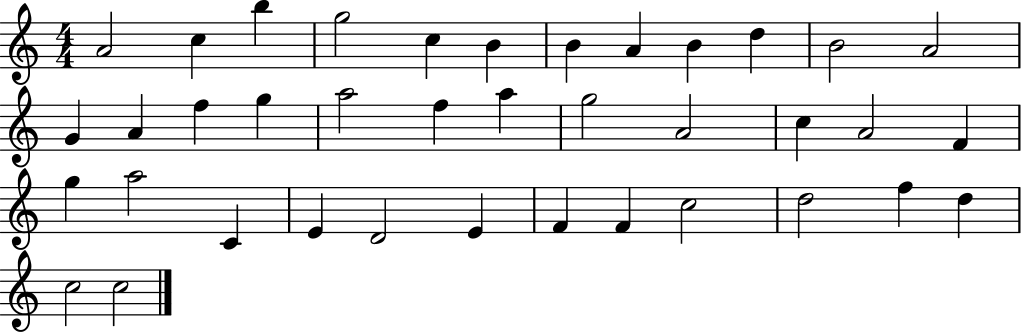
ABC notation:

X:1
T:
M:4/4
L:1/8
K:C
A4 c2 b2 | g4 c2 B2 | B2 A2 B2 d2 | B4 A4 |
G2 A2 f2 g2 | a4 f2 a2 | g4 A4 | c2 A4 F2 |
g2 a4 C2 | E2 D4 E2 | F2 F2 c4 | d4 f2 d2 |
c4 c4 |]